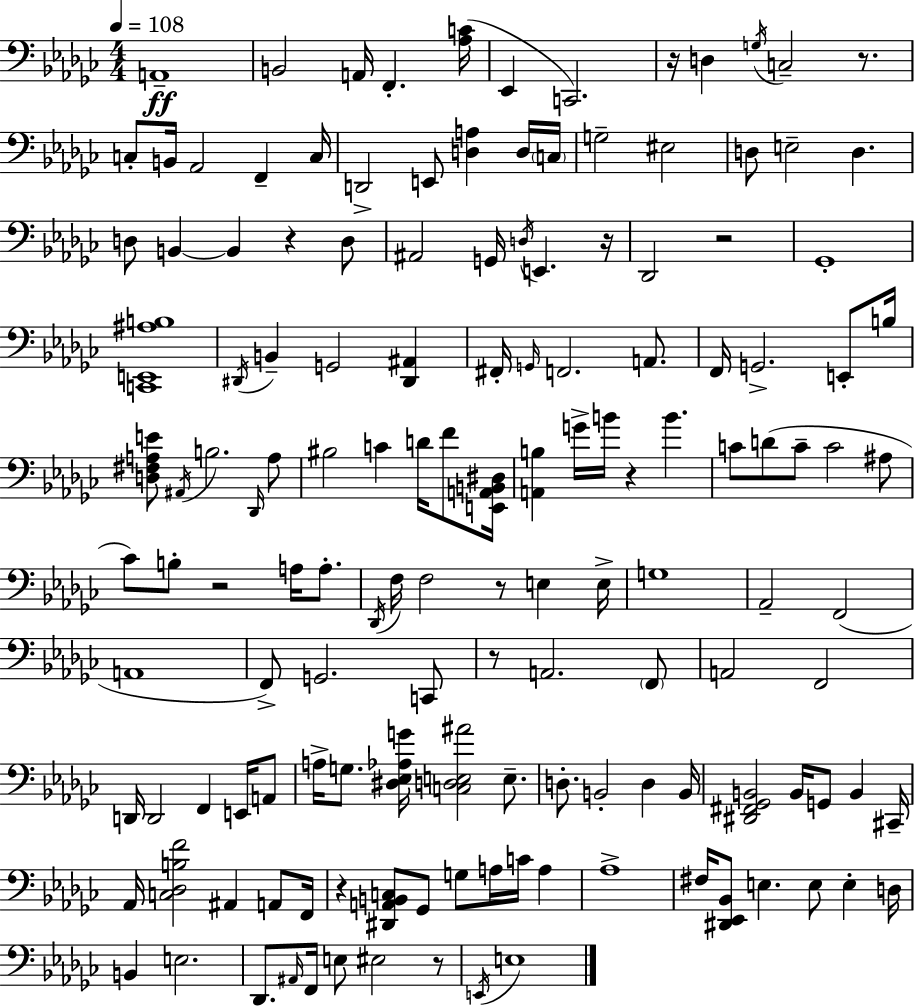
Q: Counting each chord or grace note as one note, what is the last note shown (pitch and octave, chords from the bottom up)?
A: E3